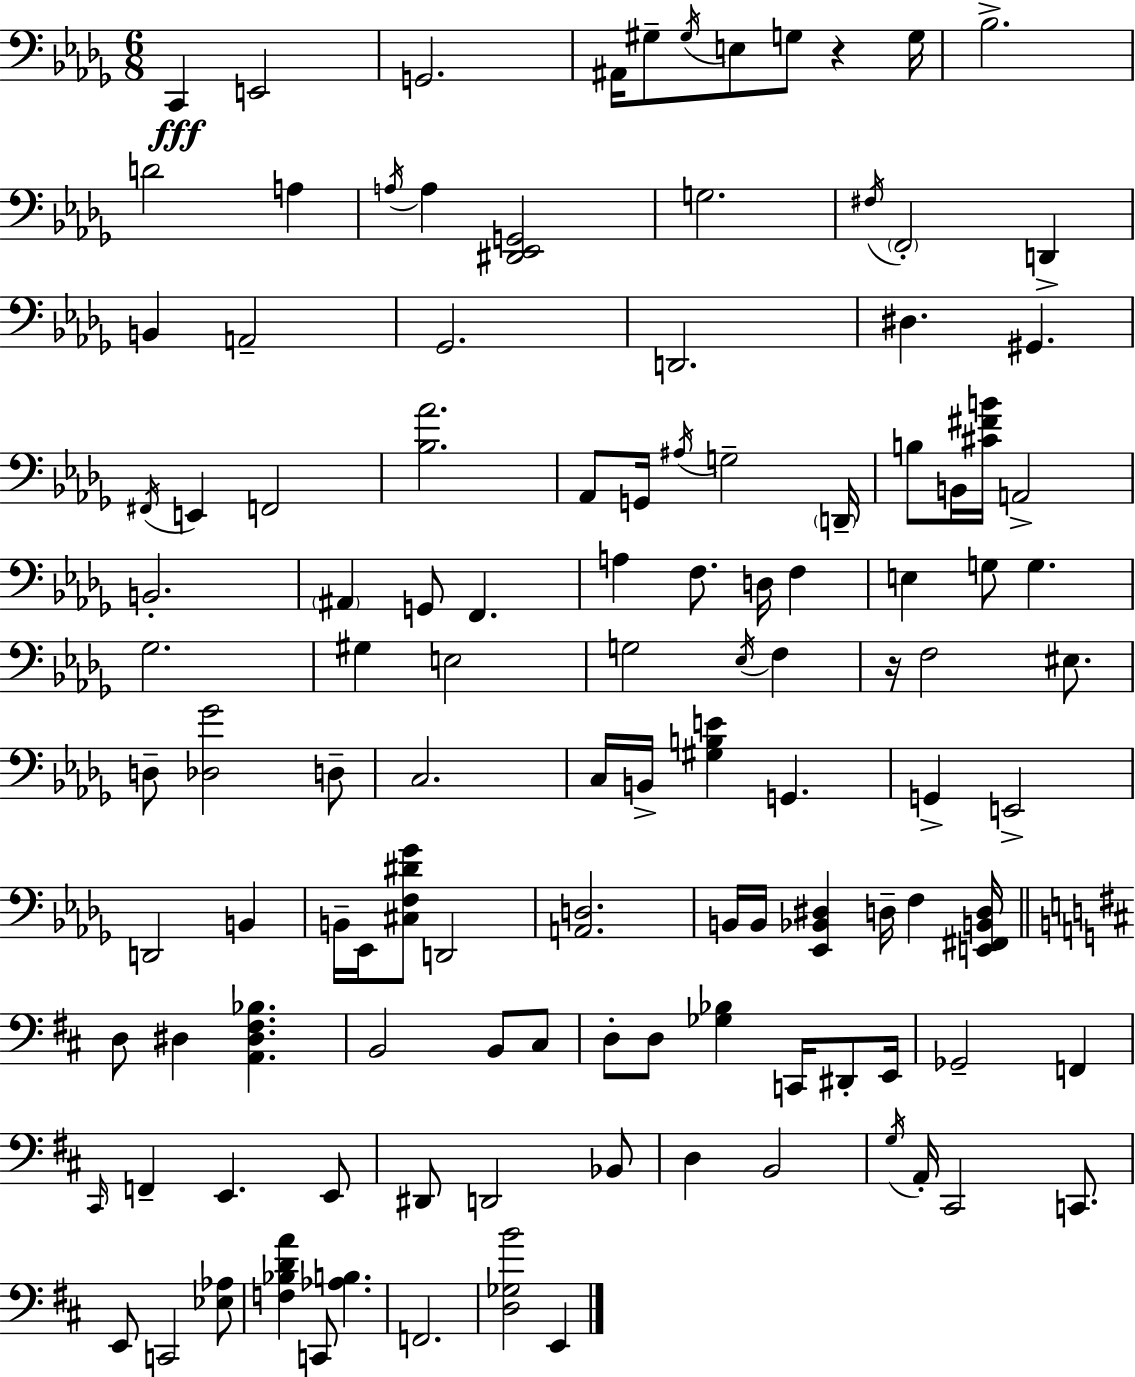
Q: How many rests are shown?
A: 2